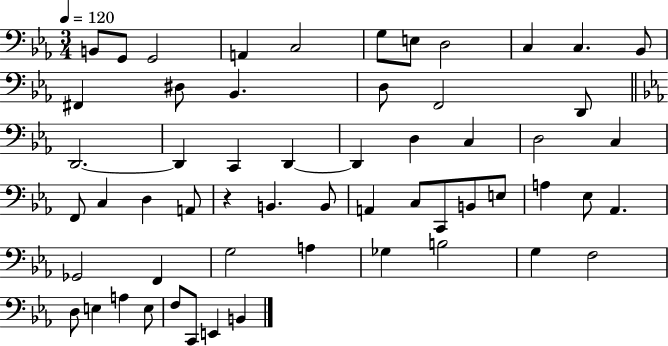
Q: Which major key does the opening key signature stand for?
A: Eb major